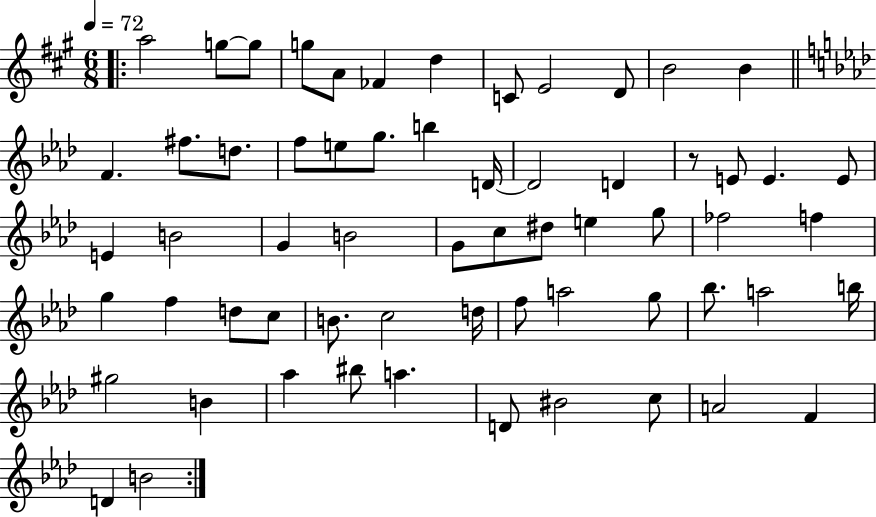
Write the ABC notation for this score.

X:1
T:
M:6/8
L:1/8
Q:1/4=72
K:A
|: a4 =g- =g | =g A _F2 d2 | =C E4 D | B4 B2 ||
K:Fm
F3 ^f3/2 =d3/2 | f =e g3/2 =b2 =D/2- | =D4 =D2 | z =E =E3 =E |
=E2 =B4 | G2 =B4 | G c ^d =e2 g | _f4 =f2 |
g2 f2 =d c | =B3/2 c4 =d/2 | f =a4 g | b3/2 =a4 =b/2 |
^g4 =B2 | a2 ^b =a3 | =D ^B4 c | =A4 F2 |
=D2 =B4 :|